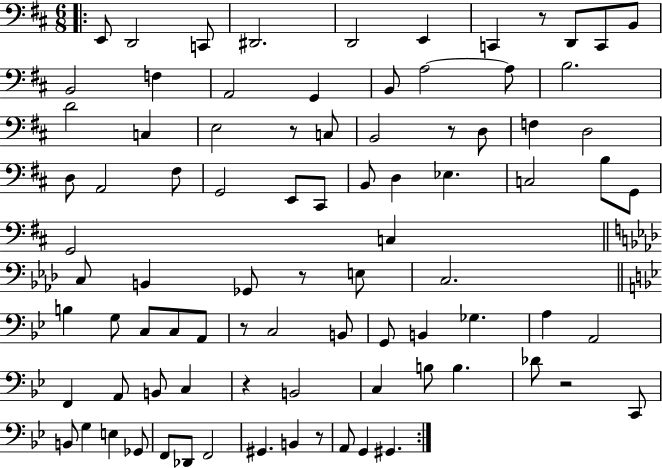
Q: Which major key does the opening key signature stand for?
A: D major